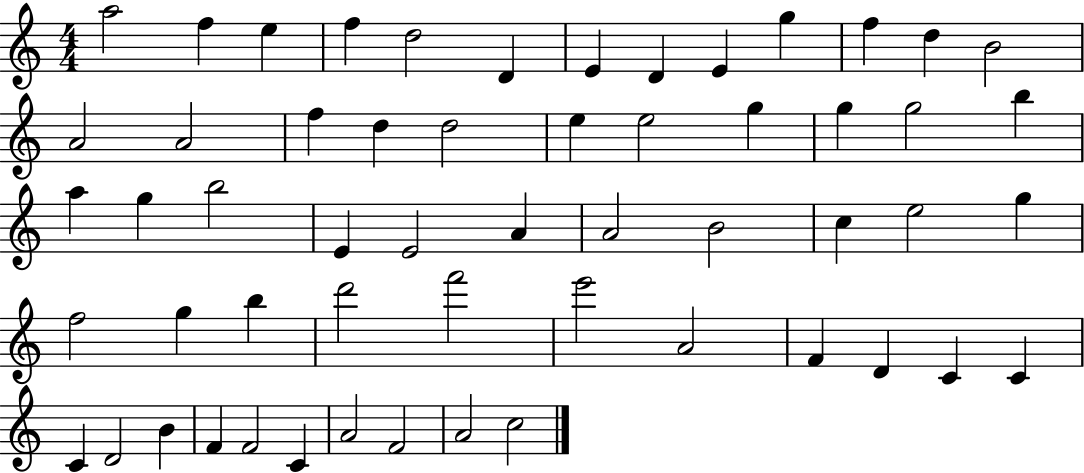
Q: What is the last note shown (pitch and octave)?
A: C5